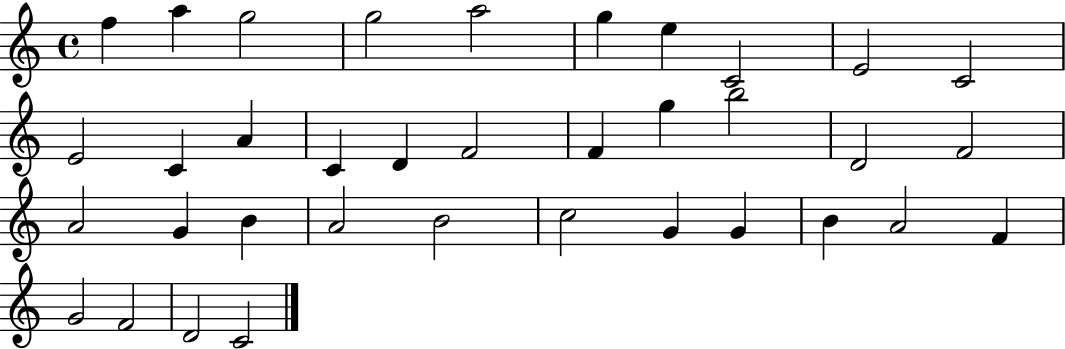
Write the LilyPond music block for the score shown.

{
  \clef treble
  \time 4/4
  \defaultTimeSignature
  \key c \major
  f''4 a''4 g''2 | g''2 a''2 | g''4 e''4 c'2 | e'2 c'2 | \break e'2 c'4 a'4 | c'4 d'4 f'2 | f'4 g''4 b''2 | d'2 f'2 | \break a'2 g'4 b'4 | a'2 b'2 | c''2 g'4 g'4 | b'4 a'2 f'4 | \break g'2 f'2 | d'2 c'2 | \bar "|."
}